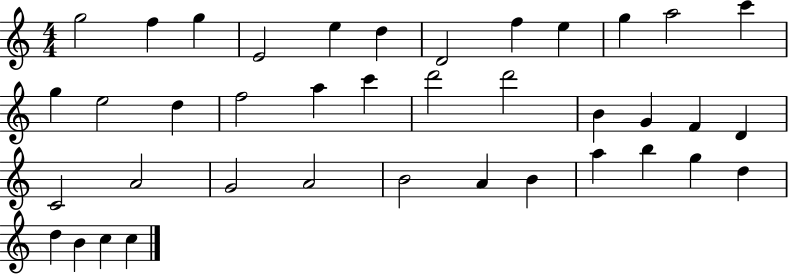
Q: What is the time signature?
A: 4/4